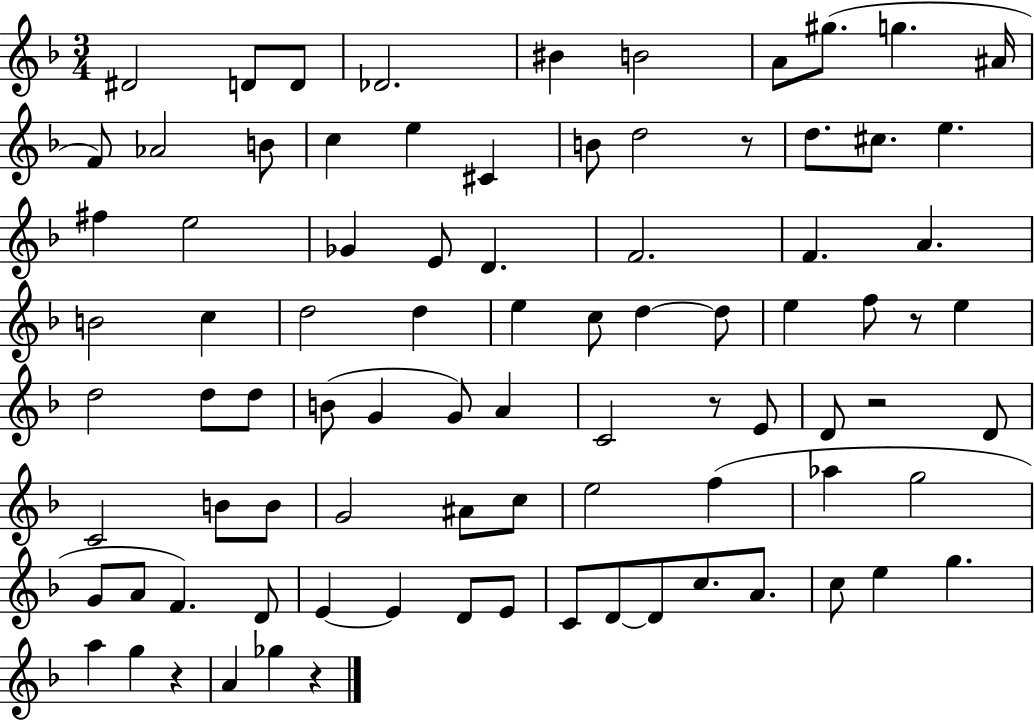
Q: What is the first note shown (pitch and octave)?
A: D#4